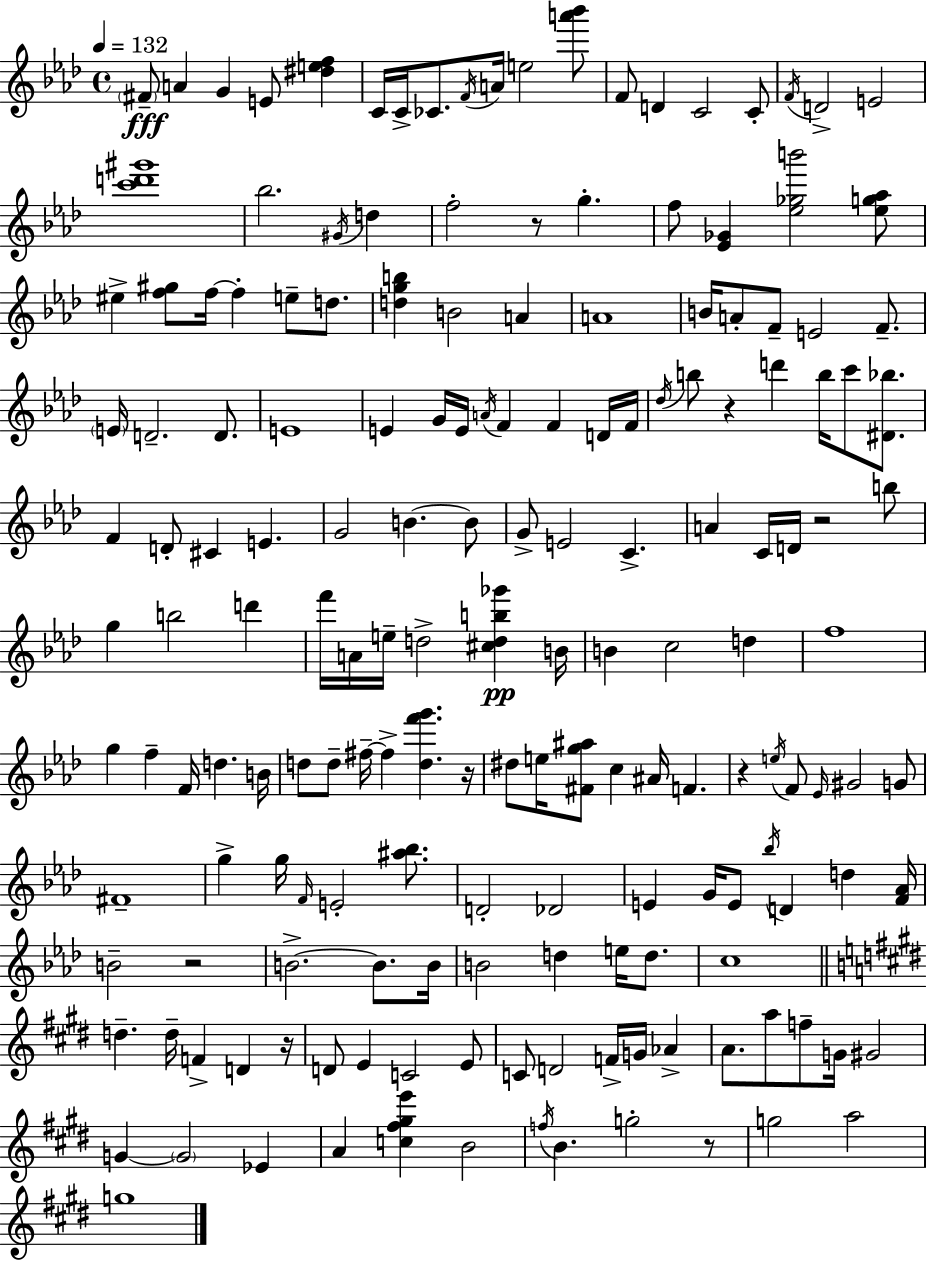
X:1
T:
M:C
L:1/8
Q:1/4=132
K:Ab
!fff!!tenuto!^F =A2 G2 =E [^d=e=f]2 | C/2 !accent!C/2 _C3/2 {/F/2} =A/2 =e4 [=a'b'] | F =D2 C4 .C | {/F/2} !accent!=D4 =E4 |
[c'=d'^g']8 | b6 {/^G/2} =d2 | .f4 z .g3 | f [E_G]2 [e_g=b']4 [e=ga] |
!accent!^e2 [f^g] f/2- .f2 !tenuto!=e =d3/2 | [=dg=b]2 =B4 =A2 | =A8 | =B/2 .=A !tenuto!F =E4 !tenuto!F3/2 |
=E/2 !tenuto!=D6 =D3/2 | =E8 | =E2 G/2 =E/2 {/=A/2} F2 F2 =D/2 F/2 | {/d/2} =b z2 =d'2 =b/2 c' [^D_b]3/2 |
F2 .=D ^C2 =E3 | G4 =B3- =B | !accent!G =E4 !accent!C3 | =A2 C/2 =D/2 z4 =b |
g2 =b4 =d'2 | f'/2 =A/2 !tenuto!=e/2 !accent!=d4 !pp![^c=d=b_g']2 =B/2 | =B2 c4 =d2 | f8 |
g2 !tenuto!f2 F/2 =d3 =B/2 | =d !tenuto!=d !tenuto!^f/2- !accent!^f2 [=d=f'g']3 z/2 | ^d =e/2 [^Fg^a] c2 ^A/2 =F3 | z2 {/=e/2} F {_E/2} ^G4 =G |
!tenuto!^F8 | !accent!g2 g/2 {F/2} .=E4 [^ab]3/2 | .=D4 _D4 | =E2 G/2 =E {/b/2} =D2 =d2 [FA]/2 |
!tenuto!=B4 z4 | !accent!=B6- =B3/2 =B/2 | =B4 =d2 =e/2 =d3/2 | c8 ||
K:E
!tenuto!=d3 !tenuto!=d/2 !accent!=F2 =D2 z/2 | =D E2 =C4 E | =C =D4 !accent!=F/2 =G/2 !accent!_A2 | A3/2 a !tenuto!=f =G/2 ^G4 |
=G2- =G4 _E2 | A2 [=cfge']2 B4 | {/=f/2} B3 .=g4 z | =g4 a4 |
=g8 |]